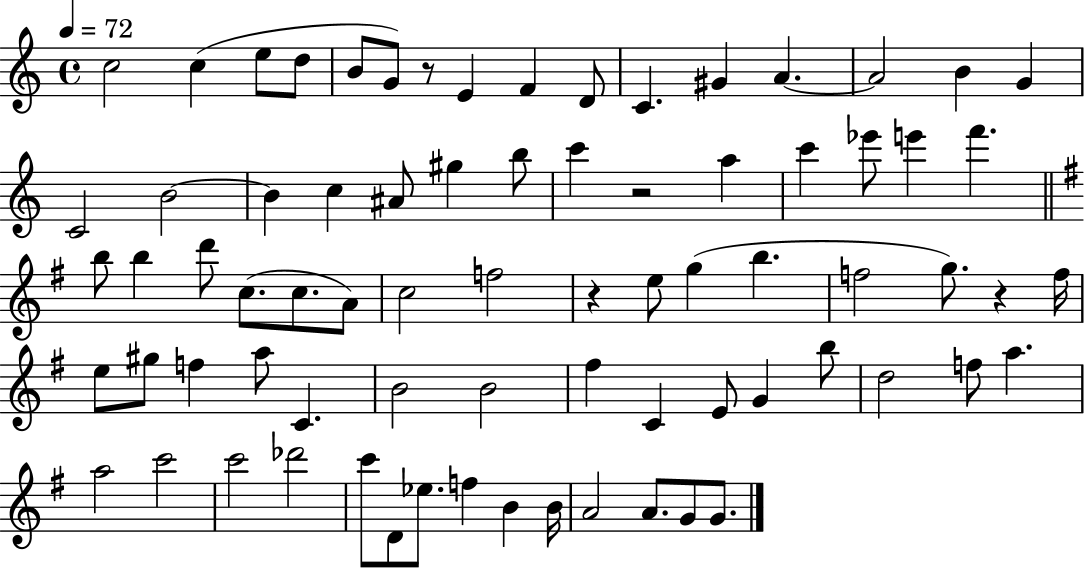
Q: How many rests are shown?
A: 4